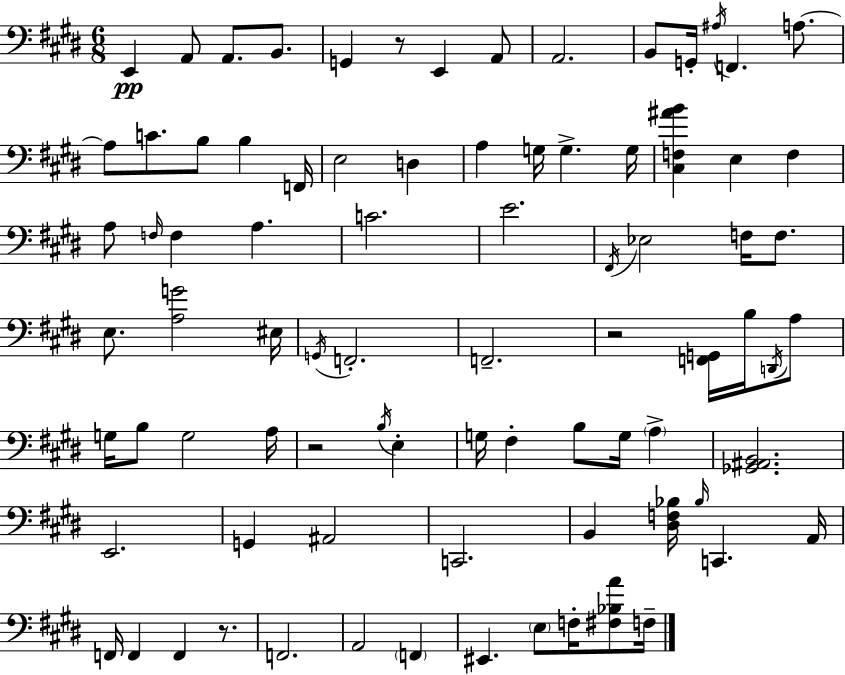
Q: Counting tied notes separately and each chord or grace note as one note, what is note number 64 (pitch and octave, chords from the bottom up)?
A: B2